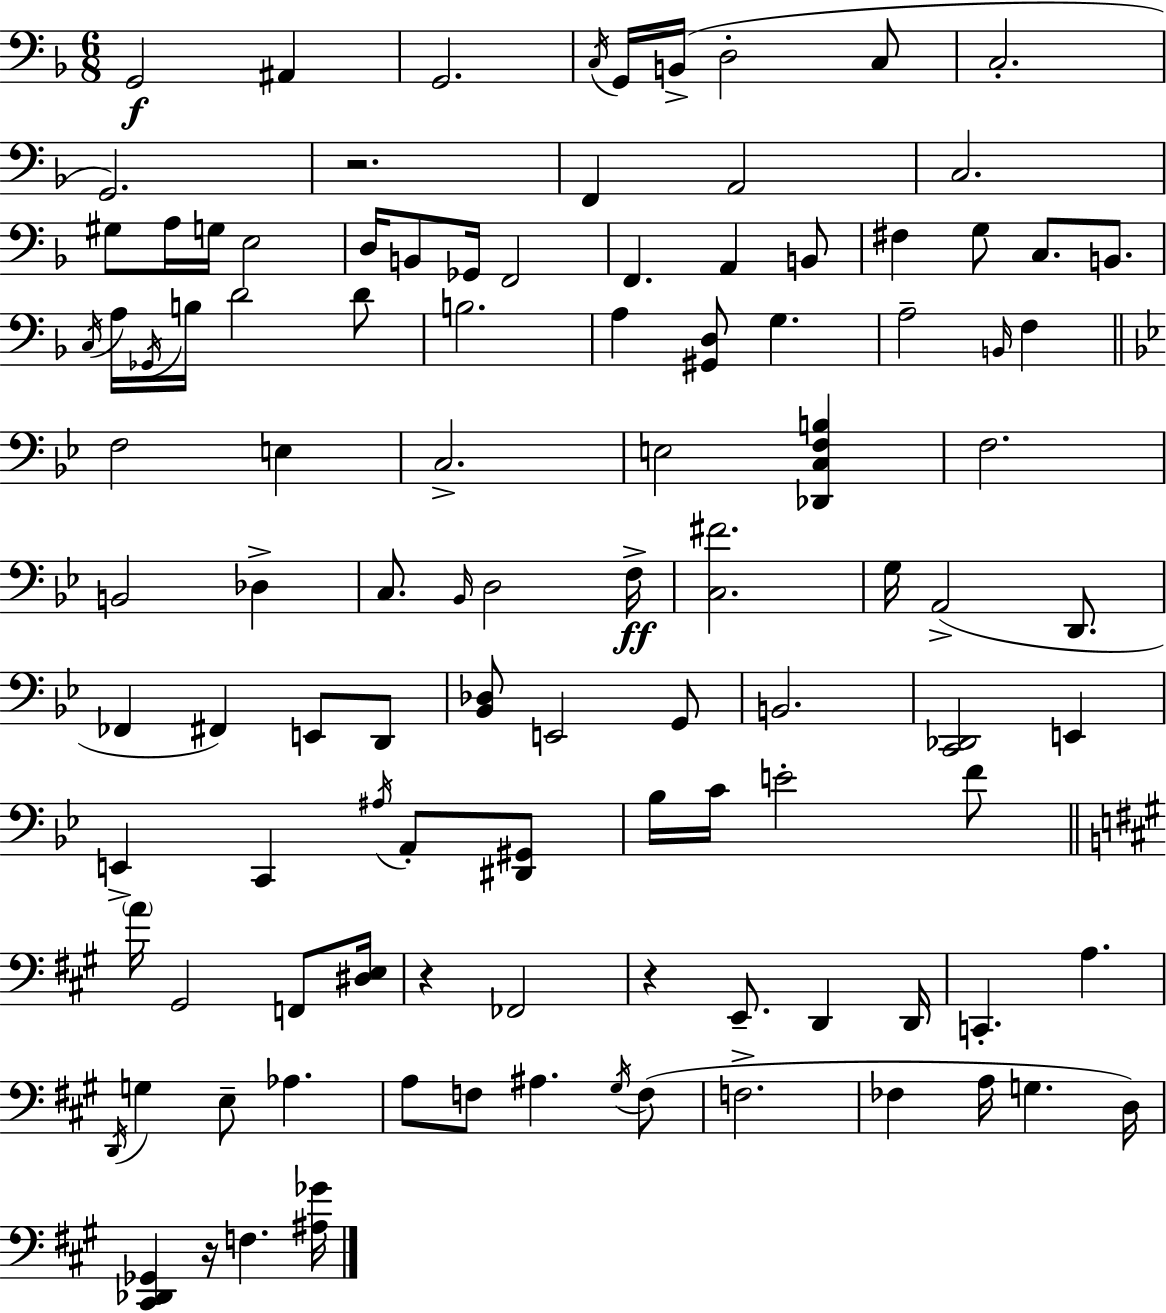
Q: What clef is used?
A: bass